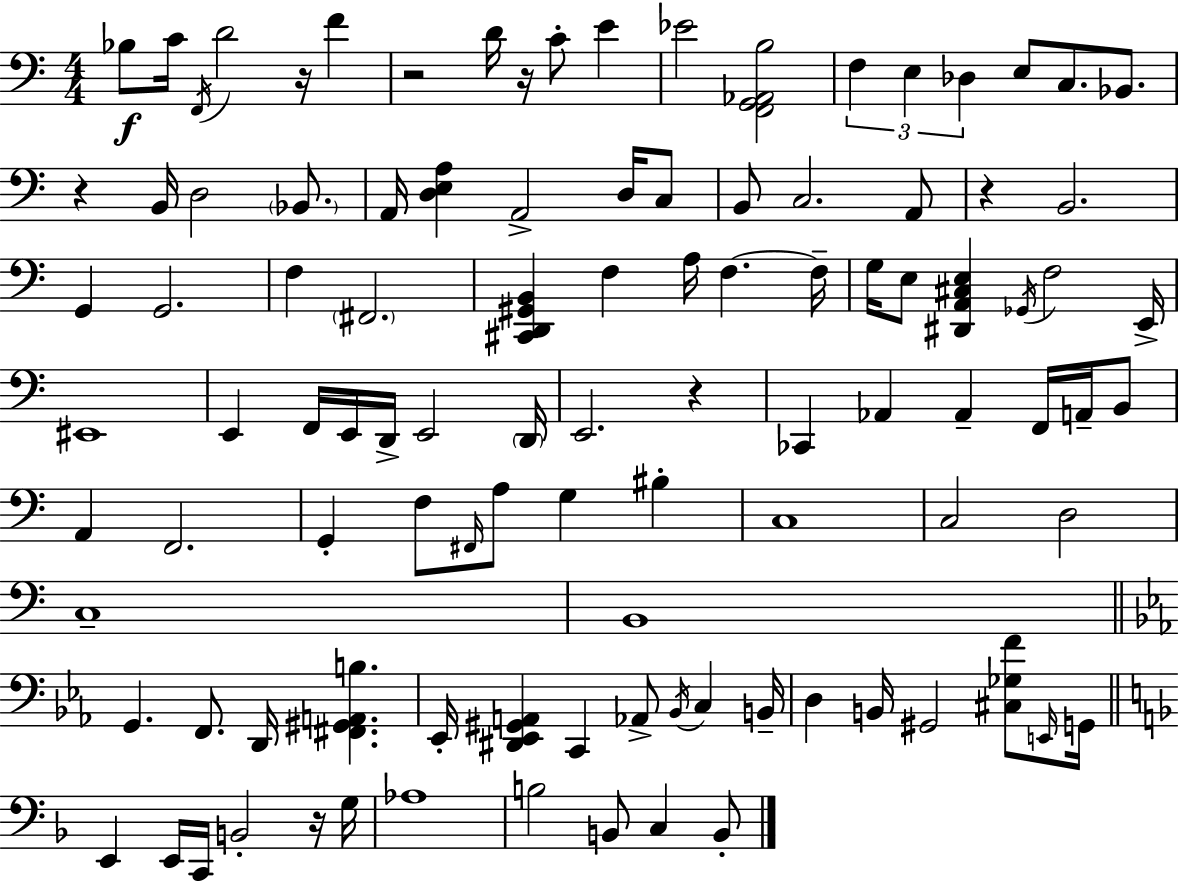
{
  \clef bass
  \numericTimeSignature
  \time 4/4
  \key c \major
  bes8\f c'16 \acciaccatura { f,16 } d'2 r16 f'4 | r2 d'16 r16 c'8-. e'4 | ees'2 <f, g, aes, b>2 | \tuplet 3/2 { f4 e4 des4 } e8 c8. bes,8. | \break r4 b,16 d2 \parenthesize bes,8. | a,16 <d e a>4 a,2-> d16 c8 | b,8 c2. a,8 | r4 b,2. | \break g,4 g,2. | f4 \parenthesize fis,2. | <cis, d, gis, b,>4 f4 a16 f4.~ f16-- | g16 e8 <dis, a, cis e>4 \acciaccatura { ges,16 } f2 e,16-> | \break eis,1 | e,4 f,16 e,16 d,16-> e,2 \parenthesize d,16 | e,2. r4 | ces,4 aes,4 aes,4-- f,16 a,16-- b,8 | \break a,4 f,2. | g,4-. f8 \grace { fis,16 } a8 g4 bis4-. | c1 | c2 d2 | \break c1-- | b,1 | \bar "||" \break \key ees \major g,4. f,8. d,16 <fis, gis, a, b>4. | ees,16-. <dis, ees, gis, a,>4 c,4 aes,8-> \acciaccatura { bes,16 } c4 b,16-- | d4 b,16 gis,2 <cis ges f'>8 \grace { e,16 } g,16 | \bar "||" \break \key d \minor e,4 e,16 c,16 b,2-. r16 g16 | aes1 | b2 b,8 c4 b,8-. | \bar "|."
}